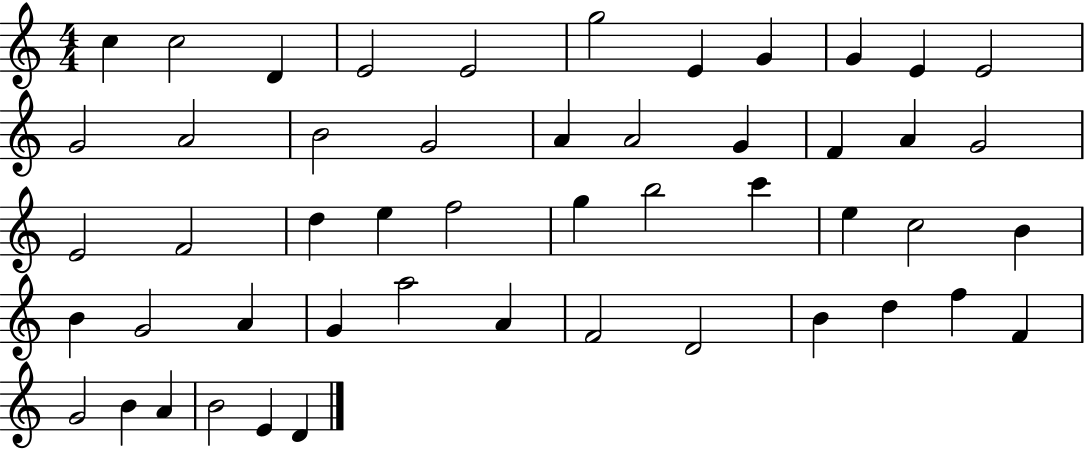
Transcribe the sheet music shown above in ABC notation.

X:1
T:
M:4/4
L:1/8
K:C
c2 c4 D2 | E4 E4 | g4 E2 G2 | G2 E2 E4 |
G4 A4 | B4 G4 | A2 A4 G2 | F2 A2 G4 |
E4 F4 | d2 e2 f4 | g2 b4 c'2 | e2 c4 B2 |
B2 G4 A2 | G2 a4 A2 | F4 D4 | B2 d2 f2 F2 |
G4 B2 A2 | B4 E2 D2 |]